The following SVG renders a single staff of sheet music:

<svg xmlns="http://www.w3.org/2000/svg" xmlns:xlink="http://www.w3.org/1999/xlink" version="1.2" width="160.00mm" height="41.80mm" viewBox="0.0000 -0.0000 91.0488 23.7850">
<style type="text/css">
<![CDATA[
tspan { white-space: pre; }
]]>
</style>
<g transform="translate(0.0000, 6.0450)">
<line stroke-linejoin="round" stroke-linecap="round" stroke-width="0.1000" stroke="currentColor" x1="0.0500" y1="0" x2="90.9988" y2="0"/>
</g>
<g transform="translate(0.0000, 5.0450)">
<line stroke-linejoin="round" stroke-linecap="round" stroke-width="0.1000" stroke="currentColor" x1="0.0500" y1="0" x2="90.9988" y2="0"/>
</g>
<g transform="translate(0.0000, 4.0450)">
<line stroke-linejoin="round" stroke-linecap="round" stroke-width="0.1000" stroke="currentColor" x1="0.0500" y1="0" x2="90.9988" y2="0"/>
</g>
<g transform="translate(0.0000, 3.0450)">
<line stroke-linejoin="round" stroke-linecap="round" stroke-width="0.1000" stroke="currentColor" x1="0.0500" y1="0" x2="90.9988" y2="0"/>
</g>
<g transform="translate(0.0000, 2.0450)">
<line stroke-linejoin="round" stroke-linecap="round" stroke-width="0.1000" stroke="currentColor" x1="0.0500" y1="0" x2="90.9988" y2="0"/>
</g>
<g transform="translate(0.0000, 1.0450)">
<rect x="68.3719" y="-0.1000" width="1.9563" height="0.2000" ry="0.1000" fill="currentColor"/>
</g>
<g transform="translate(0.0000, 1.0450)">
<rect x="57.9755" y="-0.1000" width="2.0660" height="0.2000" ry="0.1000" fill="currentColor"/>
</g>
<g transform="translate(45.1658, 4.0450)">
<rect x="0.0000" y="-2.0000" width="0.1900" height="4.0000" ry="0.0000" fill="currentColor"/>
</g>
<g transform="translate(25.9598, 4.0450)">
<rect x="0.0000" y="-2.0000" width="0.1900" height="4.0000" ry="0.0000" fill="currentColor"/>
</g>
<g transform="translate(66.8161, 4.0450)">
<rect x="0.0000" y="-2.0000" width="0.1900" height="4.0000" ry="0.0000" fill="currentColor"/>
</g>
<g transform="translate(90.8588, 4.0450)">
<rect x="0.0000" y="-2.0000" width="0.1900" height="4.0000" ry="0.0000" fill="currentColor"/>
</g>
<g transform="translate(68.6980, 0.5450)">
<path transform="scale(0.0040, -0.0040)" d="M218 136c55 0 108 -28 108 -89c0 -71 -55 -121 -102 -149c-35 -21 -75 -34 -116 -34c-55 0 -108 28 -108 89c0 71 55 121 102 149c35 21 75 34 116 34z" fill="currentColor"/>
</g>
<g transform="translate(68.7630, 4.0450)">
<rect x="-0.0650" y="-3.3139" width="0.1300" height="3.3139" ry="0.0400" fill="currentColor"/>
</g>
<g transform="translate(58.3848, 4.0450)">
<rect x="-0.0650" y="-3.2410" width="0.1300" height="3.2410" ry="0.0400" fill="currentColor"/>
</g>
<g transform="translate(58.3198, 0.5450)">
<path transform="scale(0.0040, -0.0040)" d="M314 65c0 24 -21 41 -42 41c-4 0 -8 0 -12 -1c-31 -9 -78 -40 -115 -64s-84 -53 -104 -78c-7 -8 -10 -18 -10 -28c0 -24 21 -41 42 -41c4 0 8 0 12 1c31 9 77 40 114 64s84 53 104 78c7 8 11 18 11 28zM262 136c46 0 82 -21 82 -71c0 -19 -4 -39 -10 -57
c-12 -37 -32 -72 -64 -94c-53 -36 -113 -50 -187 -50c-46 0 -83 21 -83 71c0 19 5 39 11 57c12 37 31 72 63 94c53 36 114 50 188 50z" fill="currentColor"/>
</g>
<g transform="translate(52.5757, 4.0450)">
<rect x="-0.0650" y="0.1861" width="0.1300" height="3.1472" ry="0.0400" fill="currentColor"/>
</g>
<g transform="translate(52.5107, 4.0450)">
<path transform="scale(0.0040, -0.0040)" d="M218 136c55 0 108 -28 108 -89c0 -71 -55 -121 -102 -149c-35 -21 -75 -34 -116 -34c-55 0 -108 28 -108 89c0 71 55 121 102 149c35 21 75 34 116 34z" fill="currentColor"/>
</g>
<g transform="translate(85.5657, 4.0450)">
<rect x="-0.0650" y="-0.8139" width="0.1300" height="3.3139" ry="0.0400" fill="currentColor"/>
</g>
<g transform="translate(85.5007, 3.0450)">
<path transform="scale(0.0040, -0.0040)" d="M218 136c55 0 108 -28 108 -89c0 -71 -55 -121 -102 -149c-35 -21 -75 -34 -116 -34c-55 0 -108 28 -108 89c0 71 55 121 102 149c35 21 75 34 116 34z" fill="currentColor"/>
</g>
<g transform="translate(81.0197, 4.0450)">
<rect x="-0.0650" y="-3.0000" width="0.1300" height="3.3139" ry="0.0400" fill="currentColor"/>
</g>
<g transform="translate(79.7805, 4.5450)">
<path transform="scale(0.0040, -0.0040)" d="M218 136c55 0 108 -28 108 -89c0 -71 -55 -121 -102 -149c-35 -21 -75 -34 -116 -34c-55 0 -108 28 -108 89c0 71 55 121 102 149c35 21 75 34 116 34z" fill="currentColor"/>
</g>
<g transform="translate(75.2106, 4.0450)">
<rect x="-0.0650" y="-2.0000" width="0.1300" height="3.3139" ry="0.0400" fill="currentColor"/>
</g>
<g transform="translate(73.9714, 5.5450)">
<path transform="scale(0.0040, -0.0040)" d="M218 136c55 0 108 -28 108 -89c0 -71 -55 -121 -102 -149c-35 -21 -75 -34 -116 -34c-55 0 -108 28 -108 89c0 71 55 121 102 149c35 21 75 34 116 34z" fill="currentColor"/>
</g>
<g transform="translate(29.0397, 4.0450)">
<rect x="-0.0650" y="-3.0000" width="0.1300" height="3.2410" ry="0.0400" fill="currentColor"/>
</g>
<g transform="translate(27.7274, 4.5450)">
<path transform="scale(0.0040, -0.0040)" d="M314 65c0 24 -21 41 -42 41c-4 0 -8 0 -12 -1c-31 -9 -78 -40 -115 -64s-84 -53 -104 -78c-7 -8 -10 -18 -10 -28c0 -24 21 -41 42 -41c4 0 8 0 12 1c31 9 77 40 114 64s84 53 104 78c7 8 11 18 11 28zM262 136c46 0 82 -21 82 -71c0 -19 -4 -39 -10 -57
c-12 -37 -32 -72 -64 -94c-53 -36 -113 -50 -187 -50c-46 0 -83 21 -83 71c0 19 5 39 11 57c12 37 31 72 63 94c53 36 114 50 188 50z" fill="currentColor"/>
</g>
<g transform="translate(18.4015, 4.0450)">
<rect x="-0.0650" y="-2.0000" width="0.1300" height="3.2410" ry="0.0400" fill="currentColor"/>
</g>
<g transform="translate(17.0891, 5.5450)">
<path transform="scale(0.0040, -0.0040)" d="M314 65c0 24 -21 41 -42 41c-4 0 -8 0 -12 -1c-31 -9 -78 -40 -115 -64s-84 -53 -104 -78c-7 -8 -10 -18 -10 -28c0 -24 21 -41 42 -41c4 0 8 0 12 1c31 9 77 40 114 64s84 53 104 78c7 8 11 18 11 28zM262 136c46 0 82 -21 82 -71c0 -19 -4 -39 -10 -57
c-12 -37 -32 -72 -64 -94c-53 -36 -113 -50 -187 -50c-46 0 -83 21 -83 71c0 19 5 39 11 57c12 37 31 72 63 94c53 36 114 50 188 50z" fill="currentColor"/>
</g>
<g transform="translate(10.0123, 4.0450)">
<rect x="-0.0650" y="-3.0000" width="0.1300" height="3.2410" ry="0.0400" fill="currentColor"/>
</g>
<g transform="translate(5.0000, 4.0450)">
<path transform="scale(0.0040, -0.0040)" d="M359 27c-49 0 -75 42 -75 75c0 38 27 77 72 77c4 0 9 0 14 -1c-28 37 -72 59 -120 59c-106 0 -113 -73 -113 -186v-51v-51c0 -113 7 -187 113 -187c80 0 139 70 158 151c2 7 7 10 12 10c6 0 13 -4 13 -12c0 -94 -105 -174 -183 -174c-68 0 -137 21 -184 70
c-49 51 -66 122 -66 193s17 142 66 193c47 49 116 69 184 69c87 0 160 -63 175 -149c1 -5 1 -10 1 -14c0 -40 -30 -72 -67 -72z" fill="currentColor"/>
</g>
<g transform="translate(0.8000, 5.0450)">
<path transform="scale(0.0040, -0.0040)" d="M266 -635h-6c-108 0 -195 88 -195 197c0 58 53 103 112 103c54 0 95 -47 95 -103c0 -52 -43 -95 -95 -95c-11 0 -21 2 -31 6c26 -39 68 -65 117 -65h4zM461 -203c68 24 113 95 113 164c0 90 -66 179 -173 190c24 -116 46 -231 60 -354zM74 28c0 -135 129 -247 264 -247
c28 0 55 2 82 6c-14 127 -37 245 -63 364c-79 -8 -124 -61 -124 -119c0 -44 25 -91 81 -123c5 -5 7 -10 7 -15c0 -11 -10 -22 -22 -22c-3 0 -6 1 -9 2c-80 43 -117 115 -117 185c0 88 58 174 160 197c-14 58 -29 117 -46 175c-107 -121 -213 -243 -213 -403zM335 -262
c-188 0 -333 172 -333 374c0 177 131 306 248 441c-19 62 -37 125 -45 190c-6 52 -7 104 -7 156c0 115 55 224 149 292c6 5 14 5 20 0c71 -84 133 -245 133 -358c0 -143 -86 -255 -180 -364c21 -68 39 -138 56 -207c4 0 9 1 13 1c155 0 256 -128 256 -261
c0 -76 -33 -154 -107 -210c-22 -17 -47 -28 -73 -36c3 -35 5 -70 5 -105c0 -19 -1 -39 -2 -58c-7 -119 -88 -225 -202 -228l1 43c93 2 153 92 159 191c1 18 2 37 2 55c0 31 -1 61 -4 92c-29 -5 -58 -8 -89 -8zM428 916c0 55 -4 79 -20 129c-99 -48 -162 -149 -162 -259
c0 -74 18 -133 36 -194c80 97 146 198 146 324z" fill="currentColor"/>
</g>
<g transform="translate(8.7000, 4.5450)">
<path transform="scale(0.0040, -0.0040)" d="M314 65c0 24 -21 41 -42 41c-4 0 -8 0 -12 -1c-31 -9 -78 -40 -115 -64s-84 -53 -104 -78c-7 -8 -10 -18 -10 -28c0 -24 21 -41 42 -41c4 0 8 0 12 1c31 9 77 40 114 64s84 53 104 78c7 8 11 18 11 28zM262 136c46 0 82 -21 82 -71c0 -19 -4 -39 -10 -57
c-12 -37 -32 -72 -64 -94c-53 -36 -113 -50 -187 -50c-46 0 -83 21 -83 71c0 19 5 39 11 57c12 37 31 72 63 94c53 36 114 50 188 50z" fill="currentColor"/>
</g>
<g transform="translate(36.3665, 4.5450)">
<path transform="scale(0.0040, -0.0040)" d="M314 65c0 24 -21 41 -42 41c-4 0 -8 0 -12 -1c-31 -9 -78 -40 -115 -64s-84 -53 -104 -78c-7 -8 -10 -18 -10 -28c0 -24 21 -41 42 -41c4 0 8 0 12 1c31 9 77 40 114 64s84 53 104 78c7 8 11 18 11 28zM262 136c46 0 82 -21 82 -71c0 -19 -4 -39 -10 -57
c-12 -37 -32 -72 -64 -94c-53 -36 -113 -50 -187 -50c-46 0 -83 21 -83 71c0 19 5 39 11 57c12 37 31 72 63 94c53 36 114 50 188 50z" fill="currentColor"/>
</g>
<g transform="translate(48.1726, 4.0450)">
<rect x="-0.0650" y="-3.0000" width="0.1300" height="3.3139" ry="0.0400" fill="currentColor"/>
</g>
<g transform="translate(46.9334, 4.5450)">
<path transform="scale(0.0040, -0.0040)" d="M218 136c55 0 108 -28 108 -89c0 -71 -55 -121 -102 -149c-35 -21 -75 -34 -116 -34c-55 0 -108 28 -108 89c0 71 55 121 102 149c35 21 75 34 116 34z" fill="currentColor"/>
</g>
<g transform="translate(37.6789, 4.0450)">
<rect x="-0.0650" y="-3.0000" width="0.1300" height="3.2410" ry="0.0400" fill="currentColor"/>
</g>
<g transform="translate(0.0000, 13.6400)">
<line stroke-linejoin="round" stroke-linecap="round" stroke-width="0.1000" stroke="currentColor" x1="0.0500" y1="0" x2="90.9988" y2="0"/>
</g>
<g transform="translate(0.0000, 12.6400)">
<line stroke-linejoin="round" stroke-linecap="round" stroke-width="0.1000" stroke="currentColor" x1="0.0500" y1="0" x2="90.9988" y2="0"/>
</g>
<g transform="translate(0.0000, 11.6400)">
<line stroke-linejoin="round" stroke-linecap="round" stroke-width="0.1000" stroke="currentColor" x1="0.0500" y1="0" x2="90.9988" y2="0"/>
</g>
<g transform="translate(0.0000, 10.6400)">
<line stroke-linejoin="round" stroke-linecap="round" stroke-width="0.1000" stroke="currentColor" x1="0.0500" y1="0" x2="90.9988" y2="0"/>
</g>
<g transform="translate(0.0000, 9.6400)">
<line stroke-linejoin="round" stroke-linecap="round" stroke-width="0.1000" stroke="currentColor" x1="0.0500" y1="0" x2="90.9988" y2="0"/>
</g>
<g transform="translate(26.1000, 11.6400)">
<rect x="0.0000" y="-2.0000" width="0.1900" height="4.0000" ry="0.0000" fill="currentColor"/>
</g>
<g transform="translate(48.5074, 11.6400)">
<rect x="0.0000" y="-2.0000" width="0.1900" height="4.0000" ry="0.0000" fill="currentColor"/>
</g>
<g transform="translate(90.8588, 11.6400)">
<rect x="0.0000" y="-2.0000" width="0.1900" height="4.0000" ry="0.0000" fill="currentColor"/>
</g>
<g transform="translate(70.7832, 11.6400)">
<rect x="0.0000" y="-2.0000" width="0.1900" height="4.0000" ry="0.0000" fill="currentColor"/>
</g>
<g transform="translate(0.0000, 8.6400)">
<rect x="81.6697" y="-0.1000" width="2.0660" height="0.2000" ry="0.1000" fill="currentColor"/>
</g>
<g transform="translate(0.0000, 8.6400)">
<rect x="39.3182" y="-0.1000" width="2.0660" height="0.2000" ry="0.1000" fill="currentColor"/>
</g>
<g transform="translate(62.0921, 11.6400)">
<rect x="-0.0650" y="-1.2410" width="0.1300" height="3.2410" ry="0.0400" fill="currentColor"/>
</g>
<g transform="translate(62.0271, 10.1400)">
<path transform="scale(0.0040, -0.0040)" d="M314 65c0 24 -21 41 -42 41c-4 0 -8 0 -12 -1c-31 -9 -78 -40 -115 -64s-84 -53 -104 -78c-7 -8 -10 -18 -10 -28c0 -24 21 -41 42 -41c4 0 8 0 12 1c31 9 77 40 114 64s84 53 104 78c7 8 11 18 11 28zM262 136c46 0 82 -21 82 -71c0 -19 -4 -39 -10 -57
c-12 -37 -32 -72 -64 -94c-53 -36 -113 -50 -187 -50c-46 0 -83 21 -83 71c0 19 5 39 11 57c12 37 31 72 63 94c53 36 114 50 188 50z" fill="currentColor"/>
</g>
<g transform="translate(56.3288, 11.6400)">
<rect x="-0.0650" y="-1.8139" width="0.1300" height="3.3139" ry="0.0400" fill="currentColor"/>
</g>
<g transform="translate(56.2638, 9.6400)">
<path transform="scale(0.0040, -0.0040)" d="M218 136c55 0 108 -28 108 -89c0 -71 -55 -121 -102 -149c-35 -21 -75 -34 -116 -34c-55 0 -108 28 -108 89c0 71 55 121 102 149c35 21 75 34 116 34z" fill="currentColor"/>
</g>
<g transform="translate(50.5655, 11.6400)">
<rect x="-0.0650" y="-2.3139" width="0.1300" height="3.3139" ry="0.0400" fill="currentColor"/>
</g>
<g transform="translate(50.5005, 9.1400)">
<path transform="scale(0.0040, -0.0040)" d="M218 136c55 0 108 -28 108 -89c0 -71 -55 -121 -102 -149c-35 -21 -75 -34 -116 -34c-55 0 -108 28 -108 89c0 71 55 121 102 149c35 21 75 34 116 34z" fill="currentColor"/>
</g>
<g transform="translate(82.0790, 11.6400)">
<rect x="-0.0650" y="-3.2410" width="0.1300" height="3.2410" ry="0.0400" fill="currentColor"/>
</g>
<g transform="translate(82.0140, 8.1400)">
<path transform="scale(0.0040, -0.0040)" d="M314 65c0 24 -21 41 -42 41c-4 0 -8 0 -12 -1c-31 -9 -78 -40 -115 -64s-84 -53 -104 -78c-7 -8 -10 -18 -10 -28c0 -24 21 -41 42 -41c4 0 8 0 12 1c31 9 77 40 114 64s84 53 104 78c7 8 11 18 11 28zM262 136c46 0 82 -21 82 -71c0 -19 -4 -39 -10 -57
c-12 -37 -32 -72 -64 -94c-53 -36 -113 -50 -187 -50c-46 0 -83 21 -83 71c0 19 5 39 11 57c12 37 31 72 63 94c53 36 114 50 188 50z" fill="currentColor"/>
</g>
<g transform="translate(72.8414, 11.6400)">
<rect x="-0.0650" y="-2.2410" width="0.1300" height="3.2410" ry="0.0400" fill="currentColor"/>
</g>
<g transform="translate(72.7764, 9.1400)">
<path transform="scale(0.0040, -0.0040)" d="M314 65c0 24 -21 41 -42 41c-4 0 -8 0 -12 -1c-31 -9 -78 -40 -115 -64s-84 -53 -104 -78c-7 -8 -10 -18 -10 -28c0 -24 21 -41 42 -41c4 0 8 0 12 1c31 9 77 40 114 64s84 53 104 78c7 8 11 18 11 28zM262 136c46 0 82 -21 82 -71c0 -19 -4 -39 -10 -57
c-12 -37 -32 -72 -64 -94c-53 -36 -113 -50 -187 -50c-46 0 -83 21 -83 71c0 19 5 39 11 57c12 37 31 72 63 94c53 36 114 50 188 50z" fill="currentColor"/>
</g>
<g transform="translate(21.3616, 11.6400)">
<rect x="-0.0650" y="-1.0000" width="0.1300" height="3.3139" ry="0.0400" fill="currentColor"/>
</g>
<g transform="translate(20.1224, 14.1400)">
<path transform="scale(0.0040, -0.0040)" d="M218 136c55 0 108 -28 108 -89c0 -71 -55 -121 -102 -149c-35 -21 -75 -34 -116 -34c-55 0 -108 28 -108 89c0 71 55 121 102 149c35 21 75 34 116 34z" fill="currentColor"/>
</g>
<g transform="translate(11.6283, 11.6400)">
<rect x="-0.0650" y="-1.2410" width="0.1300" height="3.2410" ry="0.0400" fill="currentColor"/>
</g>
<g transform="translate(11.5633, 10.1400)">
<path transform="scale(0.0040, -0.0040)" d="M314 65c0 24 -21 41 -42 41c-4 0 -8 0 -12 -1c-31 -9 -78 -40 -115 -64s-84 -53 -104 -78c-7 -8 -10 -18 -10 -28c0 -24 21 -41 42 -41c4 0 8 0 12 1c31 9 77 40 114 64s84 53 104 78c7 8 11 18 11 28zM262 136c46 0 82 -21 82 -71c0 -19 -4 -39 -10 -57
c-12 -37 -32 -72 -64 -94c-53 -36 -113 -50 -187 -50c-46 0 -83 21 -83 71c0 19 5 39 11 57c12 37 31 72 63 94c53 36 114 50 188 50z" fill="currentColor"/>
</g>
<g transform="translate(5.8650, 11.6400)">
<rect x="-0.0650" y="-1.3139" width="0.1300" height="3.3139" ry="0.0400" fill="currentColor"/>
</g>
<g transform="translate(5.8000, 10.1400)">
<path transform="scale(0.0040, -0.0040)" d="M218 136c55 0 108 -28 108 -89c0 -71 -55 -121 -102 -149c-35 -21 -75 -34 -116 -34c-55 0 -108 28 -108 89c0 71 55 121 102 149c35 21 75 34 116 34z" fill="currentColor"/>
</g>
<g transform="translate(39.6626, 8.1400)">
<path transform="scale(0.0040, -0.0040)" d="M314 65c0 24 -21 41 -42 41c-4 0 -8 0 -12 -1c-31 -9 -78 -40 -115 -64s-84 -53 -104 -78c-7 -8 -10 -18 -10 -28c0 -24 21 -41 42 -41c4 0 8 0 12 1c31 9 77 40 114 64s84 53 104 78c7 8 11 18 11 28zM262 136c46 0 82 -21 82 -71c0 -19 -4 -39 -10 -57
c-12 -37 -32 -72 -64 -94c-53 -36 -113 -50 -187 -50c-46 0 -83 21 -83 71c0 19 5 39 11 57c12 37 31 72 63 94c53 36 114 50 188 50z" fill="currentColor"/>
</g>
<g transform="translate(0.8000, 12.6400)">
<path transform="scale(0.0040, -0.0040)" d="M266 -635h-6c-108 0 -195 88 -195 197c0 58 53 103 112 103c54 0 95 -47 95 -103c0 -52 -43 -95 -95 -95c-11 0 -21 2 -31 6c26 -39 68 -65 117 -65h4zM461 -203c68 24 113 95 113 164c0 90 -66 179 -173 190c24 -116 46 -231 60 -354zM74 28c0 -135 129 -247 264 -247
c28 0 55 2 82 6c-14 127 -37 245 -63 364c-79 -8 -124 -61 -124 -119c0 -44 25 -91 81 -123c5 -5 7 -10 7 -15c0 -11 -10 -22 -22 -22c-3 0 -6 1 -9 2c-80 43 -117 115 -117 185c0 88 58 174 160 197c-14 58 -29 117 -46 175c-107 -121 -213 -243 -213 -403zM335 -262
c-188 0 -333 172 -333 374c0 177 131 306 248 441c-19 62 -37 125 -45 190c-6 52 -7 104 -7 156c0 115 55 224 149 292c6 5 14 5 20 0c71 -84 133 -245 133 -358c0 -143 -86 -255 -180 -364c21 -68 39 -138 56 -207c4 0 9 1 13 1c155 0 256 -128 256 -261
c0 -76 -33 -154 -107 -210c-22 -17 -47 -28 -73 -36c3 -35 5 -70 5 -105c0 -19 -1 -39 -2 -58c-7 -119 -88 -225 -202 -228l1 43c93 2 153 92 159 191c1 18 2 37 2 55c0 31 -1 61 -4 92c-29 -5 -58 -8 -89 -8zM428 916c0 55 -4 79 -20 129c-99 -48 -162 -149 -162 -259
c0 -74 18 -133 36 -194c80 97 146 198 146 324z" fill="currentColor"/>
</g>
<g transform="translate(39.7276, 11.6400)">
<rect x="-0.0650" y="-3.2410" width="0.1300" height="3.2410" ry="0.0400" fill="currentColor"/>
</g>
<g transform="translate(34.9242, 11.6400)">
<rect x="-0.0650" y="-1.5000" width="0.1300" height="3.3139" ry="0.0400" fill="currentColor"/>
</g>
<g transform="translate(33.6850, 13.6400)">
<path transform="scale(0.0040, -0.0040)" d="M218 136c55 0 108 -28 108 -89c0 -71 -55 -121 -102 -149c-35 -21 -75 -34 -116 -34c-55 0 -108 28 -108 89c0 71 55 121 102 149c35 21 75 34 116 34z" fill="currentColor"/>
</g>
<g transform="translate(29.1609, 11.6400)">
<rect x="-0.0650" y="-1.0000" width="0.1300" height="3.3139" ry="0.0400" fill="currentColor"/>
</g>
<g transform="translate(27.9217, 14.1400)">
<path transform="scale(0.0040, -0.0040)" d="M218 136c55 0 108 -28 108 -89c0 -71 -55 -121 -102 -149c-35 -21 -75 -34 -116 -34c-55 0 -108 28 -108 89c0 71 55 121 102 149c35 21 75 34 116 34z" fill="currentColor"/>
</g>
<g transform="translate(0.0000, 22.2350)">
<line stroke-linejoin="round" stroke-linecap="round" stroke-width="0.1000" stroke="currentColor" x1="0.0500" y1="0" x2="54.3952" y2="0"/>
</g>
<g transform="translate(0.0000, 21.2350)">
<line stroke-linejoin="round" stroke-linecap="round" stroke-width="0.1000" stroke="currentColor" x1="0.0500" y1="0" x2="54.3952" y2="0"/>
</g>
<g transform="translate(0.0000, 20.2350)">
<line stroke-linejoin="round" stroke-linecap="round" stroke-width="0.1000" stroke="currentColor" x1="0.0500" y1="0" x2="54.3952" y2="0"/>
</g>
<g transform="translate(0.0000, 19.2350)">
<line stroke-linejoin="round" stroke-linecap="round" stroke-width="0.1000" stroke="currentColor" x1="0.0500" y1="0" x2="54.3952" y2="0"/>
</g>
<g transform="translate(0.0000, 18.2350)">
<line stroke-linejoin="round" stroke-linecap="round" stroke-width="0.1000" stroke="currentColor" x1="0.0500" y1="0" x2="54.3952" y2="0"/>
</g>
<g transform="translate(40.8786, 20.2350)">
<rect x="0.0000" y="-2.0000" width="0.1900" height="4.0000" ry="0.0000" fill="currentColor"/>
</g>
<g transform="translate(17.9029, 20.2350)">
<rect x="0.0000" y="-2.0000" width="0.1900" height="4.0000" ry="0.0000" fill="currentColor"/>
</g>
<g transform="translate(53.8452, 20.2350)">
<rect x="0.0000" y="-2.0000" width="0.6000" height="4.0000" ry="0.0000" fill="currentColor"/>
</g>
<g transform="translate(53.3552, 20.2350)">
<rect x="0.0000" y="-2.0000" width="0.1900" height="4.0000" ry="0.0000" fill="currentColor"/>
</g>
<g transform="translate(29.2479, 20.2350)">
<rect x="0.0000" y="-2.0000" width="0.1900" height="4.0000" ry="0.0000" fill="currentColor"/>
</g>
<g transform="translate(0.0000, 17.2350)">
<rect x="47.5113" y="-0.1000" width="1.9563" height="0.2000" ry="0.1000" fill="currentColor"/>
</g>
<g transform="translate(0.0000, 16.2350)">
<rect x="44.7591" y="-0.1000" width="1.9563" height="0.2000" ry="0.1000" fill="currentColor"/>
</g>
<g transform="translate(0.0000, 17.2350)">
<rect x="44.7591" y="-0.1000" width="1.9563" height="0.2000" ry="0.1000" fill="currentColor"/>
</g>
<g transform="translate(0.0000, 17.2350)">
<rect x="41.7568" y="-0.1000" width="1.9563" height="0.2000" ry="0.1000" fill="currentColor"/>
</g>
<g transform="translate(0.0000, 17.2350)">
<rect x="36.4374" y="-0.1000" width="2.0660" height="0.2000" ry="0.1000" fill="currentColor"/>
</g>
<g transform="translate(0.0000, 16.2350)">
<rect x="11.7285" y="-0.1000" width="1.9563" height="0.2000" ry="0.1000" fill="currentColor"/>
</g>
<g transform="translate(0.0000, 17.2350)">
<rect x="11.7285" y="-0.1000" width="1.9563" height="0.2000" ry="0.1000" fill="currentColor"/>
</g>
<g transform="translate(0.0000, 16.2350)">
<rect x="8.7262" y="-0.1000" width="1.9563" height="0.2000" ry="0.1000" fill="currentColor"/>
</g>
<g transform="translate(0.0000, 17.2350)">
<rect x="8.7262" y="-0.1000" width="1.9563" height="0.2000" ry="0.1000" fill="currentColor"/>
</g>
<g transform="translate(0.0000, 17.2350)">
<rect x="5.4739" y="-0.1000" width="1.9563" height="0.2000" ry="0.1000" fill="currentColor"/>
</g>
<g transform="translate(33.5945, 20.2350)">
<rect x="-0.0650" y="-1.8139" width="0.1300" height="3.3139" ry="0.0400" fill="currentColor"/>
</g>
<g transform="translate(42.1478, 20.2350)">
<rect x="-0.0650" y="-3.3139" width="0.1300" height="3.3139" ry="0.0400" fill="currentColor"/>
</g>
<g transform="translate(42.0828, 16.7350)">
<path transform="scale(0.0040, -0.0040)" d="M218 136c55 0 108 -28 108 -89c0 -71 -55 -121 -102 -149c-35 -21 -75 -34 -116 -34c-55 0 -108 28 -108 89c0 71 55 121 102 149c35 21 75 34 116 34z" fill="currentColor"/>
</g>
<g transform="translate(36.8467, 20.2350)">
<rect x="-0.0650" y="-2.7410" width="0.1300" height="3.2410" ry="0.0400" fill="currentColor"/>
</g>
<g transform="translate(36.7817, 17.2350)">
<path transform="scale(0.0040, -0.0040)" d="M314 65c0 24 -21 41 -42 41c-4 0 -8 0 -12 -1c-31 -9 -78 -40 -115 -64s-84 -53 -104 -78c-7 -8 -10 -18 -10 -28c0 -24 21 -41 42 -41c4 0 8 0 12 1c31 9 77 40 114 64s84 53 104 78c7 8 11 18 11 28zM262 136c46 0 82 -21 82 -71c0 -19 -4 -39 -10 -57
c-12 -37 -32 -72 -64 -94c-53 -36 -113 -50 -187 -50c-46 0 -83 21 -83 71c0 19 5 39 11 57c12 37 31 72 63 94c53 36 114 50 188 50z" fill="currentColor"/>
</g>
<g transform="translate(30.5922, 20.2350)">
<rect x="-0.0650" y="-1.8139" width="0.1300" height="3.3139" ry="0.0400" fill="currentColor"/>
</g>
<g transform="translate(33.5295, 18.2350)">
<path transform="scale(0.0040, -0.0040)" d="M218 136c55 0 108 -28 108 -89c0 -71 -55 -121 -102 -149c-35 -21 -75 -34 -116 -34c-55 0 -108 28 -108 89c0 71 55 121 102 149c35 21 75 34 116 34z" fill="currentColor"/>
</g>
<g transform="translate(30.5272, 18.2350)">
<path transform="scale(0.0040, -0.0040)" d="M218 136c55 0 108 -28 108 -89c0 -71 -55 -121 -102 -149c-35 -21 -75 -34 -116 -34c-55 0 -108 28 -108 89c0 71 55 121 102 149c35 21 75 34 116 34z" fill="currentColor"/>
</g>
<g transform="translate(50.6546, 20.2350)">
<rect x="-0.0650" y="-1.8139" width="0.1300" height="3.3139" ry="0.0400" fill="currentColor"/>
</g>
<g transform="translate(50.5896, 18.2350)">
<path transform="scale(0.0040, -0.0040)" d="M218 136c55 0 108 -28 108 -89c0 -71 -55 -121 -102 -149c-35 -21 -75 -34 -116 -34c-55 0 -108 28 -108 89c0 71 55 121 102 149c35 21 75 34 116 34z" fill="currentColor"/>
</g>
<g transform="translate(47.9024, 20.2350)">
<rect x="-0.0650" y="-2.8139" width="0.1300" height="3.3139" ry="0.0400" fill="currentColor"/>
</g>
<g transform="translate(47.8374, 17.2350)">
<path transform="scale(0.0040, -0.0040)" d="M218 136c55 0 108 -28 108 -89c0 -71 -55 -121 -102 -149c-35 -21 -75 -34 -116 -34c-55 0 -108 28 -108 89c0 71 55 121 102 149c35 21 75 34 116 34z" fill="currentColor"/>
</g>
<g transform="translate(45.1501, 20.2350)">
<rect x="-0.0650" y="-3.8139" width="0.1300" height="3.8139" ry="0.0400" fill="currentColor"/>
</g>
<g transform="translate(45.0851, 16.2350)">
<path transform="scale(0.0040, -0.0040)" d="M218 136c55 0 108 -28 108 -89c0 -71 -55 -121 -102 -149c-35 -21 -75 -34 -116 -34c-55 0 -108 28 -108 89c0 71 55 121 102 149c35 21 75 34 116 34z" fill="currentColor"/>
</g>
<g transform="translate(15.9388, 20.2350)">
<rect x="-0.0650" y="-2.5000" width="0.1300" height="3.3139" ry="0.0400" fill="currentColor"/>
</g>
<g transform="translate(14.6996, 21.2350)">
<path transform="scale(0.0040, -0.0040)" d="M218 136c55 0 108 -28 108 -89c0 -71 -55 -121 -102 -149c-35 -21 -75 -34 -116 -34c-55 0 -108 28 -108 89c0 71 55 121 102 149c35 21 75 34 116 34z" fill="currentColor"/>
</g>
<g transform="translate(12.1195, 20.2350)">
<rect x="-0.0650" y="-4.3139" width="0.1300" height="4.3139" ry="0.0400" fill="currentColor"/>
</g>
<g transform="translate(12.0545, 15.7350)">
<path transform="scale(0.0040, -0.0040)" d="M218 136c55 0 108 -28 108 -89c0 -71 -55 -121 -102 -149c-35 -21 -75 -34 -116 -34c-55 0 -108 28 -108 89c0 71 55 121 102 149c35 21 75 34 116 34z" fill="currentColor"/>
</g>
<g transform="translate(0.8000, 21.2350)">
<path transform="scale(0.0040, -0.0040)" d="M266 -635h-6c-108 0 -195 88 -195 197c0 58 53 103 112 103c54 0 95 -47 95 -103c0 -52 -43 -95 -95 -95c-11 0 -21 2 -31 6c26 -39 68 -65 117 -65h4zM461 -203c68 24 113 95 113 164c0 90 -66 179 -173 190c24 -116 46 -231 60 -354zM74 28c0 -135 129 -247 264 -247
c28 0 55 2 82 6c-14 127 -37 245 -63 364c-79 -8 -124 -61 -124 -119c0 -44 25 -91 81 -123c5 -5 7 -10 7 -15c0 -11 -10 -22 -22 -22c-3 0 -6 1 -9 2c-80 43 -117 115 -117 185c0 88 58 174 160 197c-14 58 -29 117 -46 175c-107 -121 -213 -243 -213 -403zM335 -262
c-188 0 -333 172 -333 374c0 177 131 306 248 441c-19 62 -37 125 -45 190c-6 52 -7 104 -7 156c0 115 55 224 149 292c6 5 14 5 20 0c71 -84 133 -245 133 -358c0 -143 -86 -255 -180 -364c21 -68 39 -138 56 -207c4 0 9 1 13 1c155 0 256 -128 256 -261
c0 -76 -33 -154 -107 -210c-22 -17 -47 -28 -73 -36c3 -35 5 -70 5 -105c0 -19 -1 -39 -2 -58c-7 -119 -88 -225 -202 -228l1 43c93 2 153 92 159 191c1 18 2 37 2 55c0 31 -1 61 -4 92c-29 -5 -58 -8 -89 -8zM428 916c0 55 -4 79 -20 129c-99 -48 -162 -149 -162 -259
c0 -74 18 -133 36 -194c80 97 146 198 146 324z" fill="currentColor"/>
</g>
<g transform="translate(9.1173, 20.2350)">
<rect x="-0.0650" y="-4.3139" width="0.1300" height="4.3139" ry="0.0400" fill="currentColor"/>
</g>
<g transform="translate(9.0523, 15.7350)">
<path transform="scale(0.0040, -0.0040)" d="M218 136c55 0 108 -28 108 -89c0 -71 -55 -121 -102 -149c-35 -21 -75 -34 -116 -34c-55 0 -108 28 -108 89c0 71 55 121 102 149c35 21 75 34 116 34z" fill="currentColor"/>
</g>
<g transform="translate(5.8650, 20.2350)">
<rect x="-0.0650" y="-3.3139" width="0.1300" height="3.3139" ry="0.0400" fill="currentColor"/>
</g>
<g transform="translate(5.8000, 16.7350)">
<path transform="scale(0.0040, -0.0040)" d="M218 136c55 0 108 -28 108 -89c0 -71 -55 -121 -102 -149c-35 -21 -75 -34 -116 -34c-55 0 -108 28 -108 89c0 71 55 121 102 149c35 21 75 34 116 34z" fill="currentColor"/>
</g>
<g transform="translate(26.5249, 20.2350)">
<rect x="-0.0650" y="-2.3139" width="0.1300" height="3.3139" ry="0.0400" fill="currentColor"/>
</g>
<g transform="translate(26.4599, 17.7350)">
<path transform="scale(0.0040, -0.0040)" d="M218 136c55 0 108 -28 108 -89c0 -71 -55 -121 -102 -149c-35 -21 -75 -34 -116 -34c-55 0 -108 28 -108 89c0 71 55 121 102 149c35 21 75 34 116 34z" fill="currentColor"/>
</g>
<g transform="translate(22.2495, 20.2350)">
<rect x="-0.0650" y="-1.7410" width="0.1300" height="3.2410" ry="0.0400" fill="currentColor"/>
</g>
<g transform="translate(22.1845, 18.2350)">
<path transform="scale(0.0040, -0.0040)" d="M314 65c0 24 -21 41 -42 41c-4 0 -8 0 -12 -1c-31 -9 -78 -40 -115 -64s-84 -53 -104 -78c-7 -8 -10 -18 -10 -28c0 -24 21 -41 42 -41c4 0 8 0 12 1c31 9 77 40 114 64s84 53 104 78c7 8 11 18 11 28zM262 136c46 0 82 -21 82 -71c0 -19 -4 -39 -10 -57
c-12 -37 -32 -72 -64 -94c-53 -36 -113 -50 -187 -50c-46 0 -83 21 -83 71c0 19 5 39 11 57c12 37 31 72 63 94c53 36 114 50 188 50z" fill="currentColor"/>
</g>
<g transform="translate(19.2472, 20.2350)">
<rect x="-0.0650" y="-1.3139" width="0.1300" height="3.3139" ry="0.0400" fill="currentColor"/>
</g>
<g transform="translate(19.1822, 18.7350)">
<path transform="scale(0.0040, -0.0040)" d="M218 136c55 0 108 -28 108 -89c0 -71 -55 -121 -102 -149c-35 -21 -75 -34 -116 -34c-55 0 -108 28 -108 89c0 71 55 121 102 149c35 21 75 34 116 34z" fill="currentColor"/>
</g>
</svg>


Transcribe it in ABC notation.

X:1
T:
M:C
L:1/8
K:C
A4 F4 | A4 A4 | A2 B2 b4 | b2 F2 A2 d2 |
e2 e4 D2 | D2 E2 b4 | g2 f2 e4 | g4 b4 |
b2 d'2 d'2 G2 | e2 f4 g2 | f2 f2 a4 | b2 c'2 a2 f2 |]